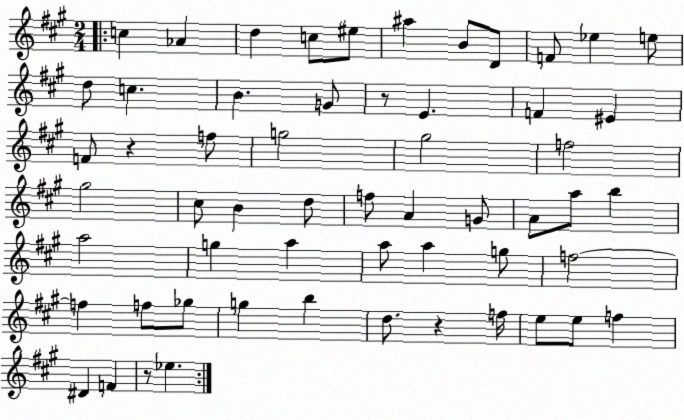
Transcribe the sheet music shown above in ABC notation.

X:1
T:
M:2/4
L:1/8
K:A
|: =c2 _A2 | d2 =c ^e | ^a2 B D | =F _e2 =e |
d =c3 | B3 =G | z E3 | =F2 ^E2 |
=F z2 =f | =g4 | g4 | =f4 |
g4 | c B2 d | =f A2 =G | A a b2 |
a4 | =g2 a2 | a a2 =g | =f4- |
=f2 =f _g | =g2 b2 | d3/2 z2 =f/2 | e e =f2 |
^D2 =F2 | z _e3 :|